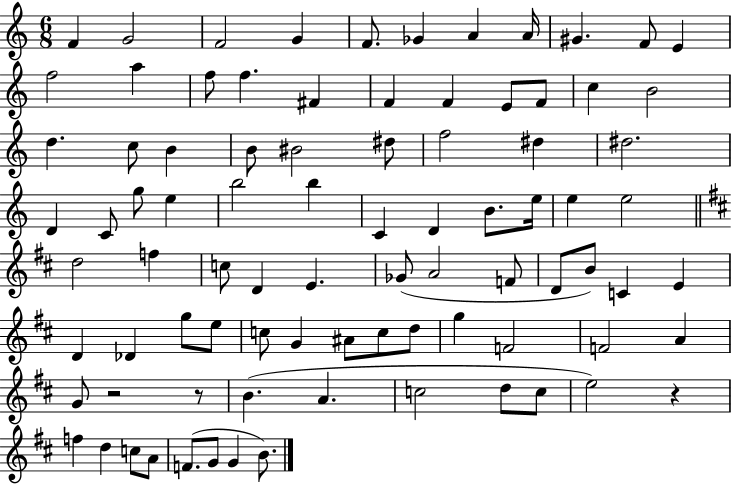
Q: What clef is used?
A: treble